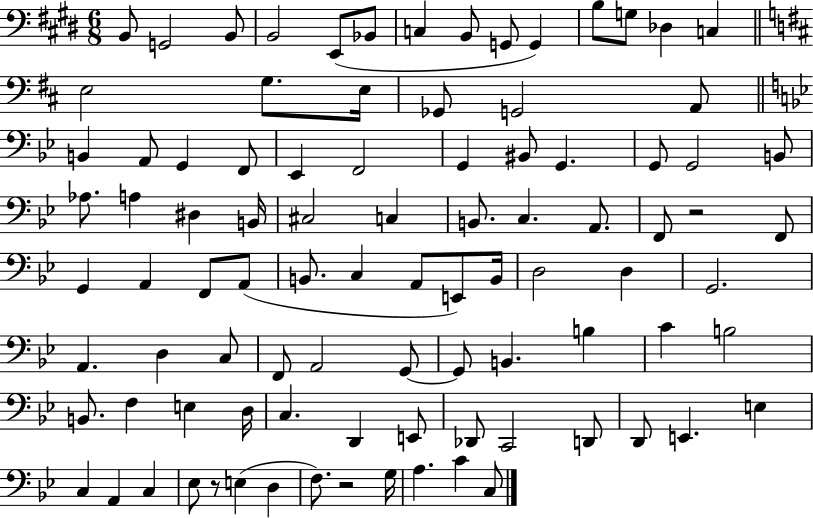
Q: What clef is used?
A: bass